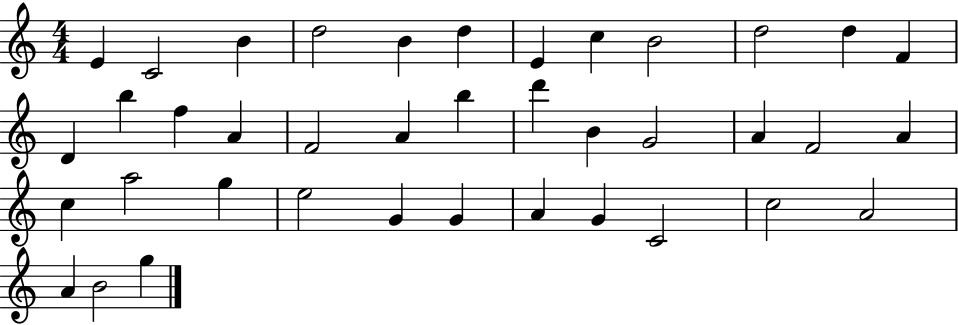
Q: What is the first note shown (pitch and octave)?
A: E4